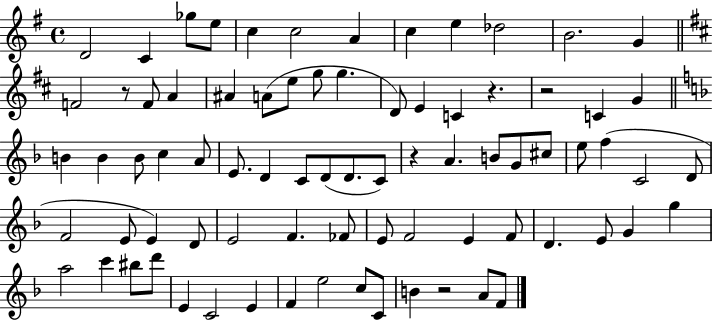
X:1
T:
M:C
L:1/8
K:G
D4 C2 _g e | c2 c4 A2 | c2 e2 _d4 | B6 G2 ||
K:D
=F4 z =F A2 | ^A2 (=A e g g3 | D) E2 =C2 z3 | z4 =C2 G2 ||
K:F
=B2 =B2 =B c2 A | E3/2 D2 C (D D3/2 C) | z2 A3 =B G ^c | e (f2 C4 D |
F4 E E2) D | E4 F3 _F | E F4 E2 F | D3 E G2 g2 |
a4 c'2 ^b d' | E2 C4 E2 | F2 e4 c C | =B2 z4 A F |]